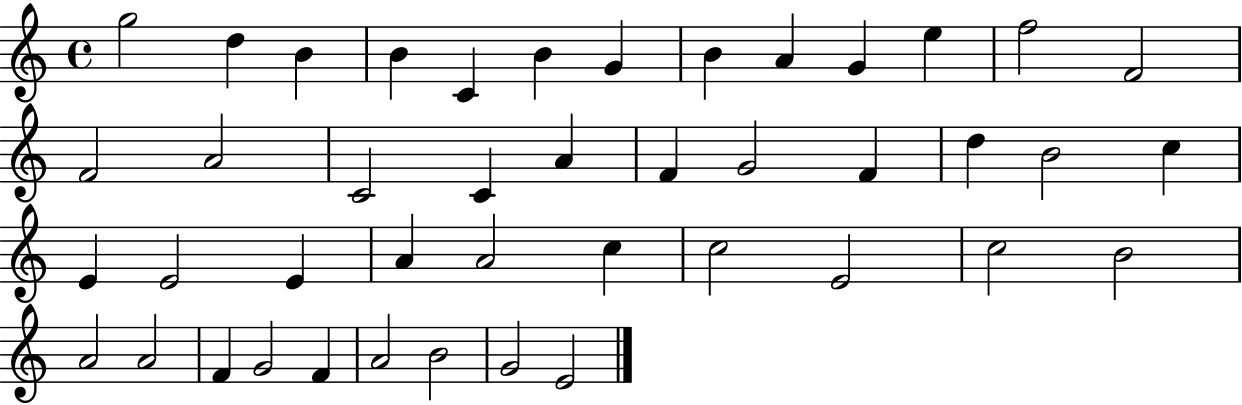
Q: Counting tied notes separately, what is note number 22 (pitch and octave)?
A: D5